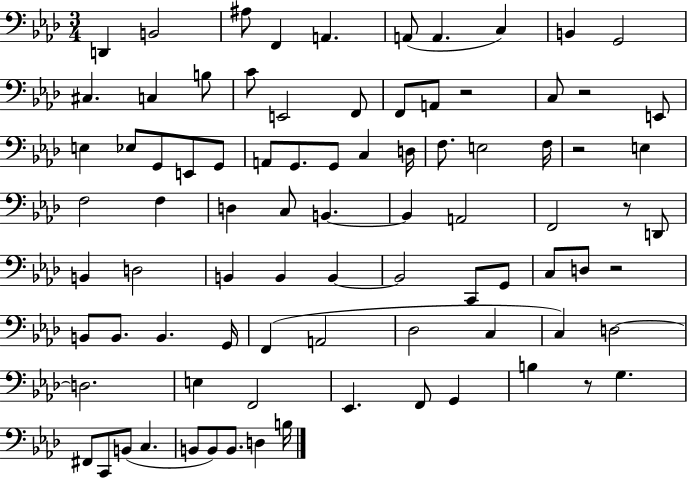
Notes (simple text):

D2/q B2/h A#3/e F2/q A2/q. A2/e A2/q. C3/q B2/q G2/h C#3/q. C3/q B3/e C4/e E2/h F2/e F2/e A2/e R/h C3/e R/h E2/e E3/q Eb3/e G2/e E2/e G2/e A2/e G2/e. G2/e C3/q D3/s F3/e. E3/h F3/s R/h E3/q F3/h F3/q D3/q C3/e B2/q. B2/q A2/h F2/h R/e D2/e B2/q D3/h B2/q B2/q B2/q B2/h C2/e G2/e C3/e D3/e R/h B2/e B2/e. B2/q. G2/s F2/q A2/h Db3/h C3/q C3/q D3/h D3/h. E3/q F2/h Eb2/q. F2/e G2/q B3/q R/e G3/q. F#2/e C2/e B2/e C3/q. B2/e B2/e B2/e. D3/q B3/s